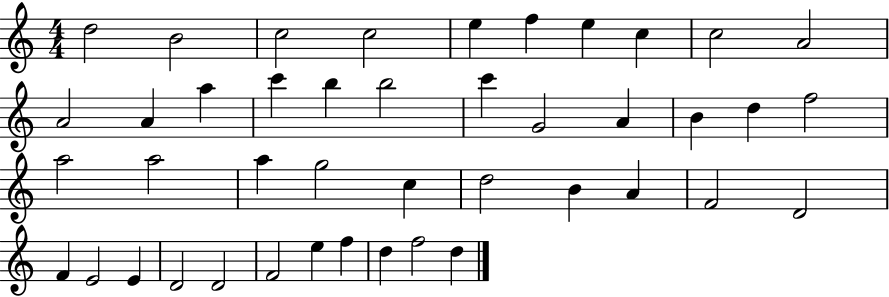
D5/h B4/h C5/h C5/h E5/q F5/q E5/q C5/q C5/h A4/h A4/h A4/q A5/q C6/q B5/q B5/h C6/q G4/h A4/q B4/q D5/q F5/h A5/h A5/h A5/q G5/h C5/q D5/h B4/q A4/q F4/h D4/h F4/q E4/h E4/q D4/h D4/h F4/h E5/q F5/q D5/q F5/h D5/q